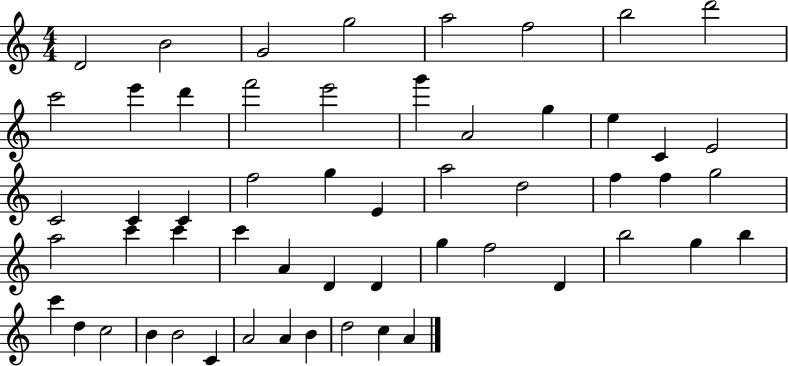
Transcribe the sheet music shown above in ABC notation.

X:1
T:
M:4/4
L:1/8
K:C
D4 B4 | G4 g4 | a4 f4 | b4 d'4 |
c'4 e'2 d'2 | f'4 e'4 | g'2 A4 g2 | e2 C2 E4 |
C4 C2 C2 | f4 g2 E2 | a4 d4 | f2 f2 g4 |
a4 c'2 c'2 | c'2 A2 D2 D2 | g2 f4 D2 | b4 g2 b2 |
c'2 d2 c4 | B2 B4 C2 | A4 A2 B2 | d4 c2 A2 |]